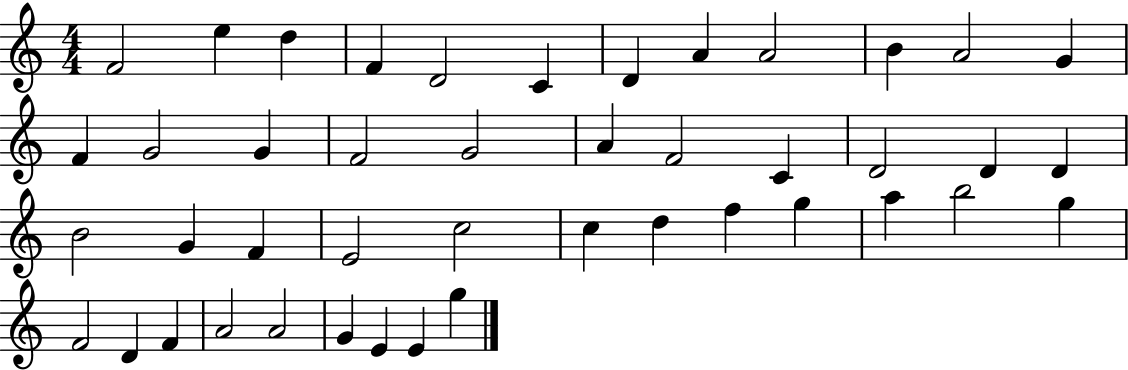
F4/h E5/q D5/q F4/q D4/h C4/q D4/q A4/q A4/h B4/q A4/h G4/q F4/q G4/h G4/q F4/h G4/h A4/q F4/h C4/q D4/h D4/q D4/q B4/h G4/q F4/q E4/h C5/h C5/q D5/q F5/q G5/q A5/q B5/h G5/q F4/h D4/q F4/q A4/h A4/h G4/q E4/q E4/q G5/q